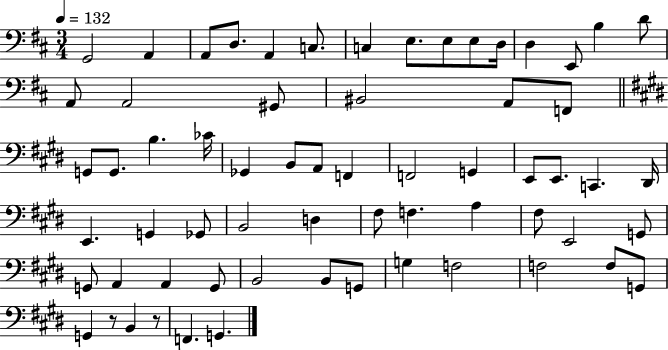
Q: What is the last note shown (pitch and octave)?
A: G2